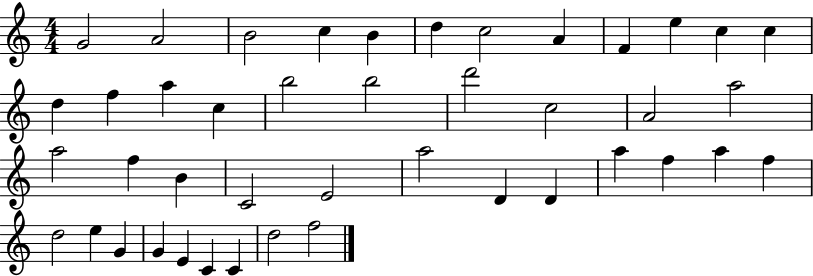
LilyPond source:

{
  \clef treble
  \numericTimeSignature
  \time 4/4
  \key c \major
  g'2 a'2 | b'2 c''4 b'4 | d''4 c''2 a'4 | f'4 e''4 c''4 c''4 | \break d''4 f''4 a''4 c''4 | b''2 b''2 | d'''2 c''2 | a'2 a''2 | \break a''2 f''4 b'4 | c'2 e'2 | a''2 d'4 d'4 | a''4 f''4 a''4 f''4 | \break d''2 e''4 g'4 | g'4 e'4 c'4 c'4 | d''2 f''2 | \bar "|."
}